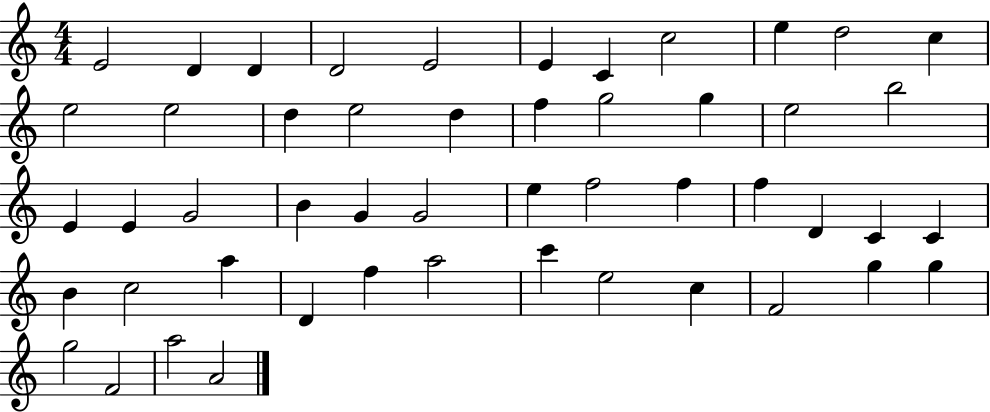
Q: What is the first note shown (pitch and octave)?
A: E4